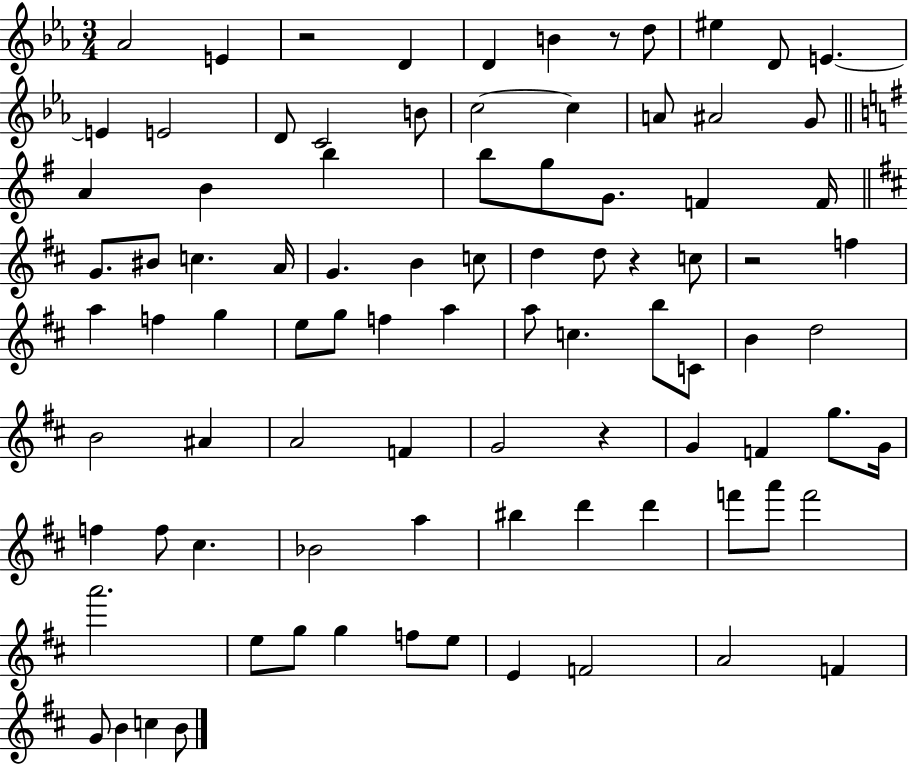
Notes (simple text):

Ab4/h E4/q R/h D4/q D4/q B4/q R/e D5/e E#5/q D4/e E4/q. E4/q E4/h D4/e C4/h B4/e C5/h C5/q A4/e A#4/h G4/e A4/q B4/q B5/q B5/e G5/e G4/e. F4/q F4/s G4/e. B#4/e C5/q. A4/s G4/q. B4/q C5/e D5/q D5/e R/q C5/e R/h F5/q A5/q F5/q G5/q E5/e G5/e F5/q A5/q A5/e C5/q. B5/e C4/e B4/q D5/h B4/h A#4/q A4/h F4/q G4/h R/q G4/q F4/q G5/e. G4/s F5/q F5/e C#5/q. Bb4/h A5/q B#5/q D6/q D6/q F6/e A6/e F6/h A6/h. E5/e G5/e G5/q F5/e E5/e E4/q F4/h A4/h F4/q G4/e B4/q C5/q B4/e